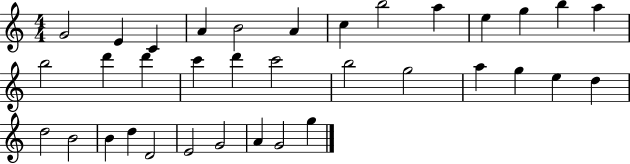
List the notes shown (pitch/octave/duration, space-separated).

G4/h E4/q C4/q A4/q B4/h A4/q C5/q B5/h A5/q E5/q G5/q B5/q A5/q B5/h D6/q D6/q C6/q D6/q C6/h B5/h G5/h A5/q G5/q E5/q D5/q D5/h B4/h B4/q D5/q D4/h E4/h G4/h A4/q G4/h G5/q